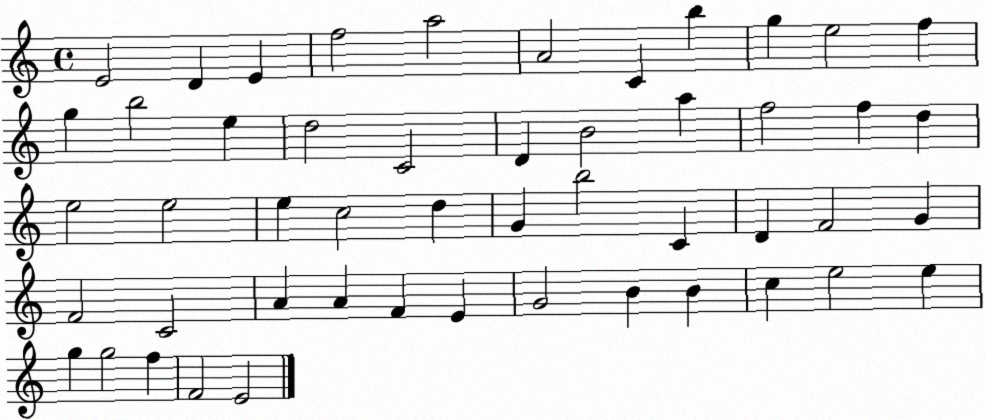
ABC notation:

X:1
T:
M:C
L:1/8
K:C
E4 D2 E2 | f4 a4 | A4 C2 b2 | g2 e4 f2 |
g2 b4 e2 | d4 C4 | D2 B4 a2 | f4 f2 d2 |
e4 e4 | e2 c4 d2 | G2 b4 C2 | D2 F4 G2 |
F4 C4 | A2 A2 F2 E2 | G4 B2 B2 | c2 e4 e2 |
g2 g4 f2 | F4 E4 |]